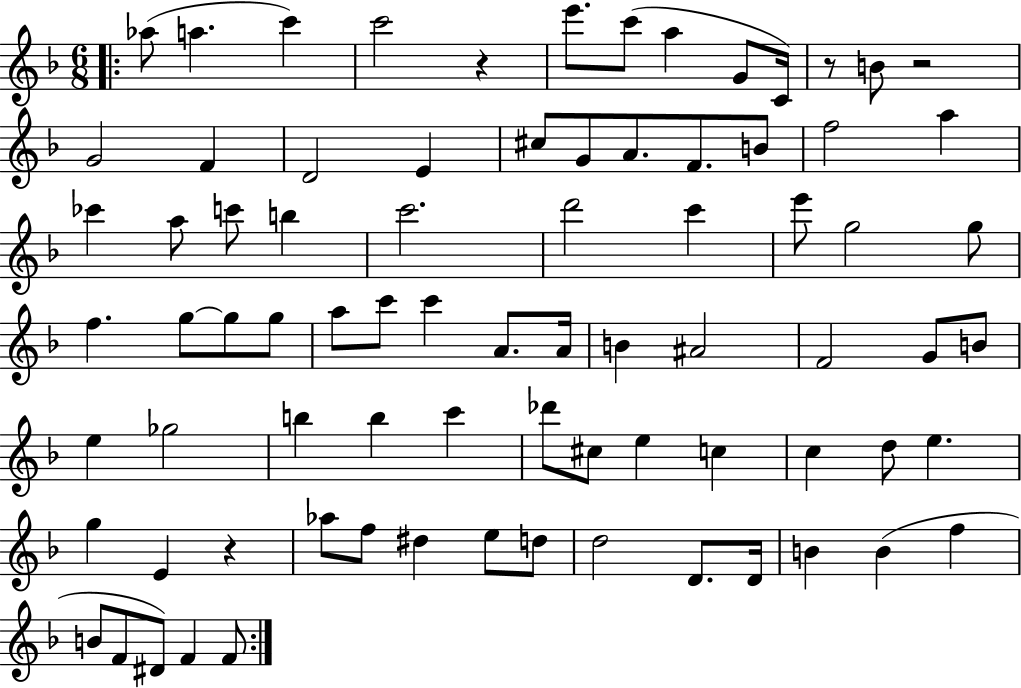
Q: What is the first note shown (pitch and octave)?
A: Ab5